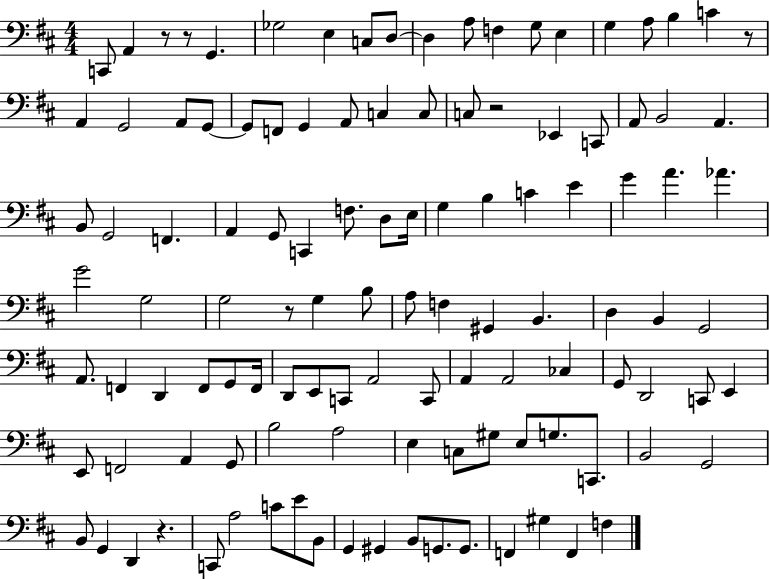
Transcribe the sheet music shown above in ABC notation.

X:1
T:
M:4/4
L:1/8
K:D clef=bass
=C,, A,,2 z z G,,3 | _G,4 E,2 =C, D,- | D,2 A, =F,2 G, E,2 | G,2 A, B,2 =C2 z |
A,,2 G,,4 A,, G,,- | G,, =F,, G,,2 A,, =C,2 =C, | =C, z4 _E,,2 =C,, | A,, B,,4 A,,3 |
B,, G,,4 =F,,3 | A,,2 G,, =C,,2 =F,3/2 D, E,/2 | G,2 B,2 =C2 E2 | G2 A3 _A3 |
G4 G,4 | G,4 z G,2 B, | A, =F,2 ^G,,2 B,,3 | D,2 B,,2 G,,4 |
A,,3/2 =F,,2 D,,2 =F,, G,, =F,,/2 | D,, E,, =C,, A,,4 =C,, | A,,2 A,,4 _C,2 | G,, D,,4 =C,, E,,2 |
E,, =F,,4 A,,2 G,, | B,4 A,4 | E,2 =C, ^G, E, =G,3/2 =C,,3/2 | B,,4 G,,4 |
B,, G,,2 D,,2 z3 | =C,, A,4 =C E B,, | G,,2 ^G,,2 B,, =G,,3/2 =G,,3/2 | =F,,2 ^G,2 =F,,2 =F,2 |]